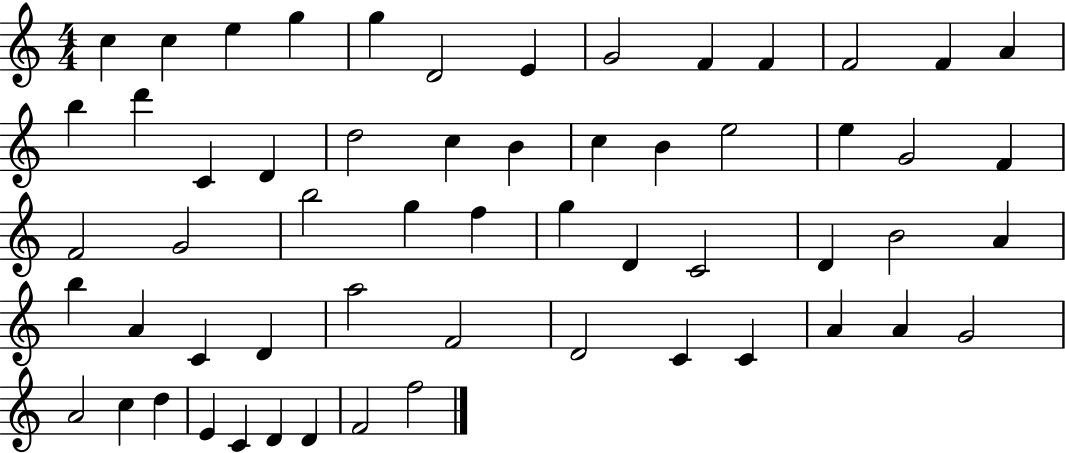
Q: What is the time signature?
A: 4/4